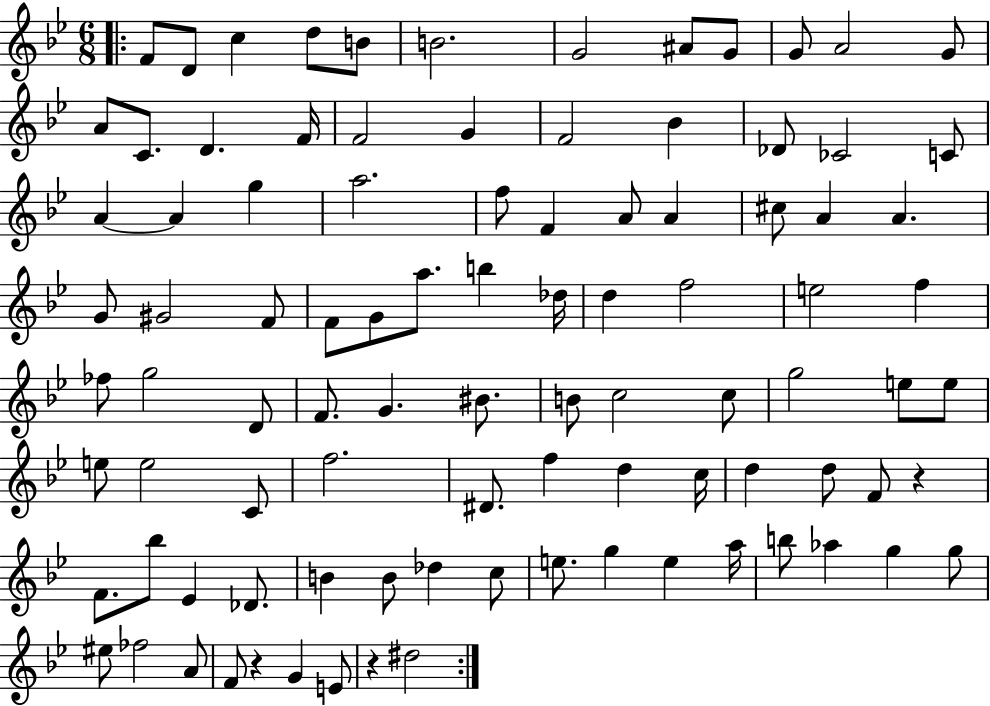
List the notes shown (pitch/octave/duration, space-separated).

F4/e D4/e C5/q D5/e B4/e B4/h. G4/h A#4/e G4/e G4/e A4/h G4/e A4/e C4/e. D4/q. F4/s F4/h G4/q F4/h Bb4/q Db4/e Cb4/h C4/e A4/q A4/q G5/q A5/h. F5/e F4/q A4/e A4/q C#5/e A4/q A4/q. G4/e G#4/h F4/e F4/e G4/e A5/e. B5/q Db5/s D5/q F5/h E5/h F5/q Fb5/e G5/h D4/e F4/e. G4/q. B#4/e. B4/e C5/h C5/e G5/h E5/e E5/e E5/e E5/h C4/e F5/h. D#4/e. F5/q D5/q C5/s D5/q D5/e F4/e R/q F4/e. Bb5/e Eb4/q Db4/e. B4/q B4/e Db5/q C5/e E5/e. G5/q E5/q A5/s B5/e Ab5/q G5/q G5/e E#5/e Fb5/h A4/e F4/e R/q G4/q E4/e R/q D#5/h